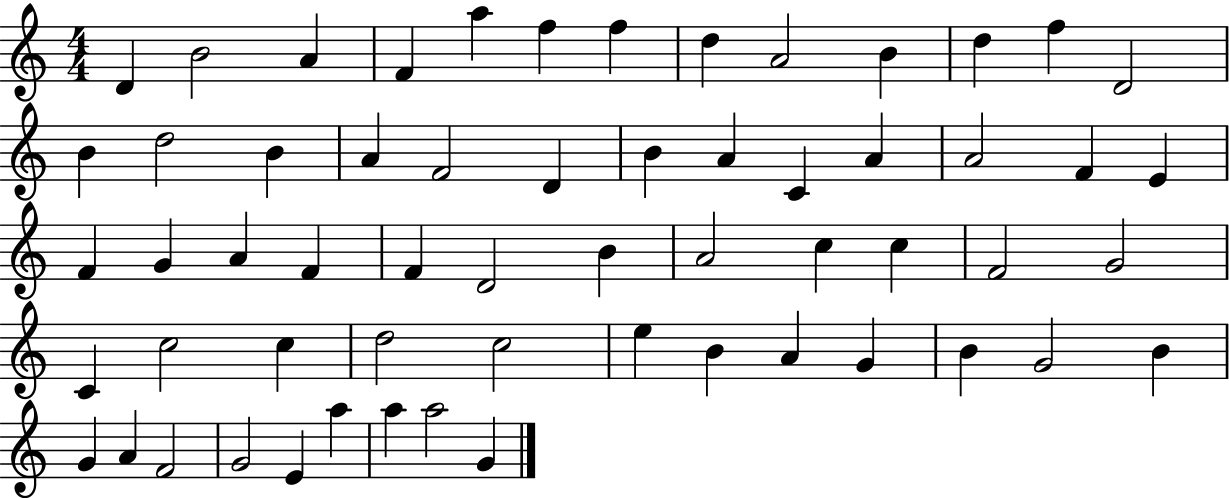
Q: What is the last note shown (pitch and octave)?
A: G4